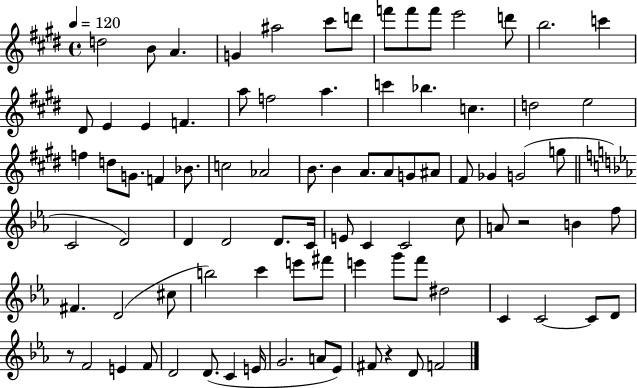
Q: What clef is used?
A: treble